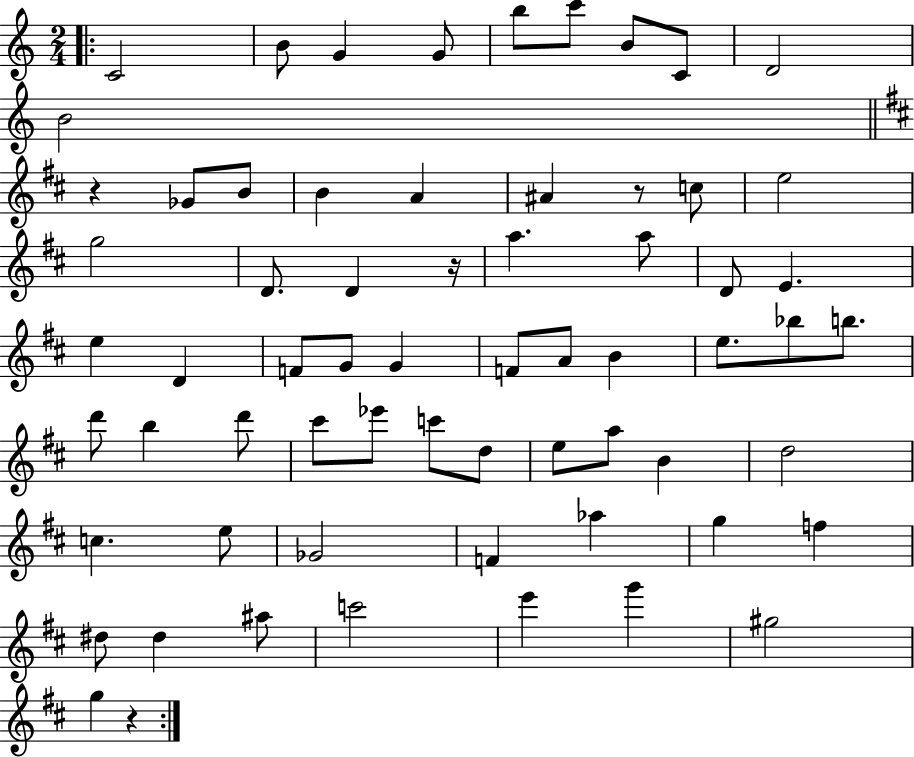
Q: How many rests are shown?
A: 4